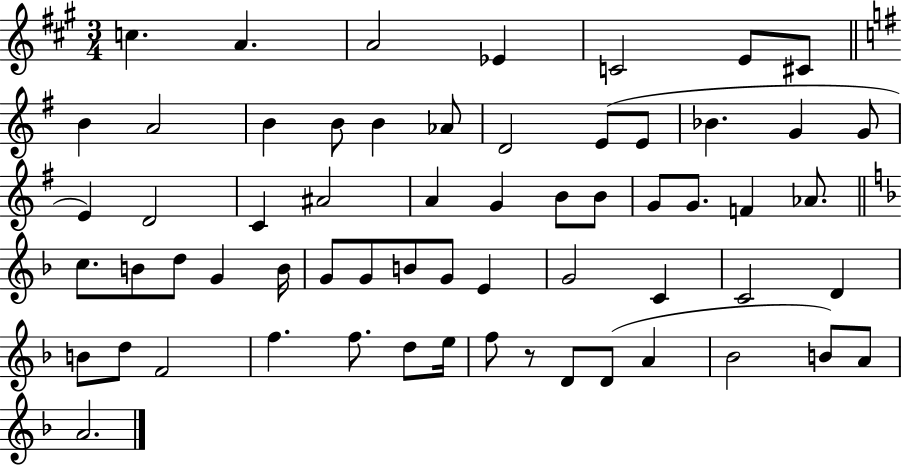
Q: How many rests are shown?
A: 1